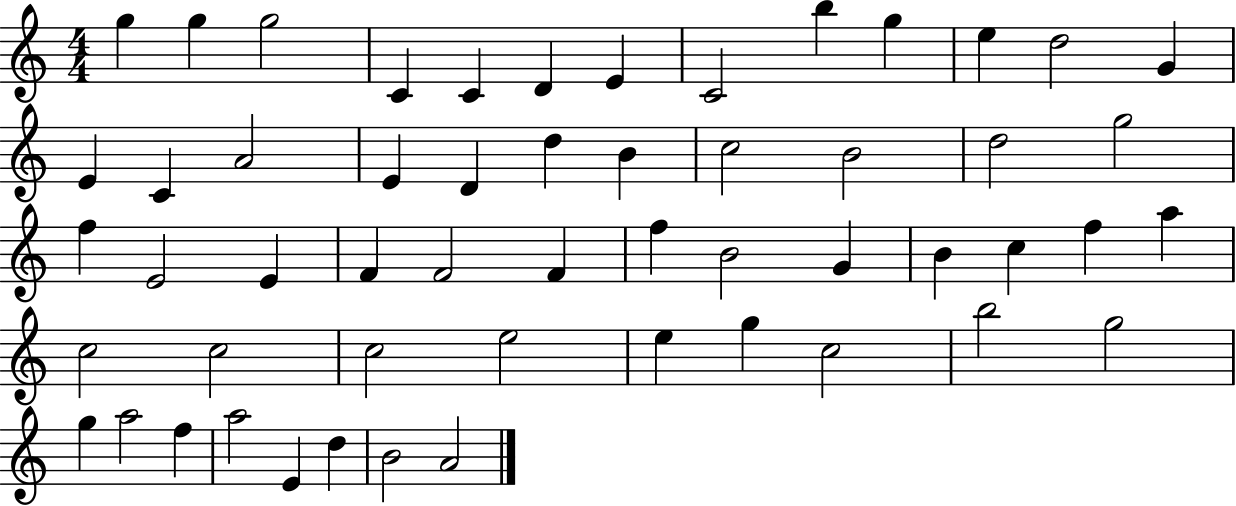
X:1
T:
M:4/4
L:1/8
K:C
g2 g2 g4 | C2 C2 D2 E2 | C4 b2 g2 | e2 d4 G2 |
E2 C2 A4 | E2 D2 d2 B2 | c4 B4 | d4 g4 |
f2 E4 E2 | F2 F4 F2 | f2 B4 G2 | B2 c2 f2 a2 |
c4 c4 | c4 e4 | e2 g2 c4 | b4 g4 |
g2 a4 f2 | a4 E2 d2 | B4 A4 |]